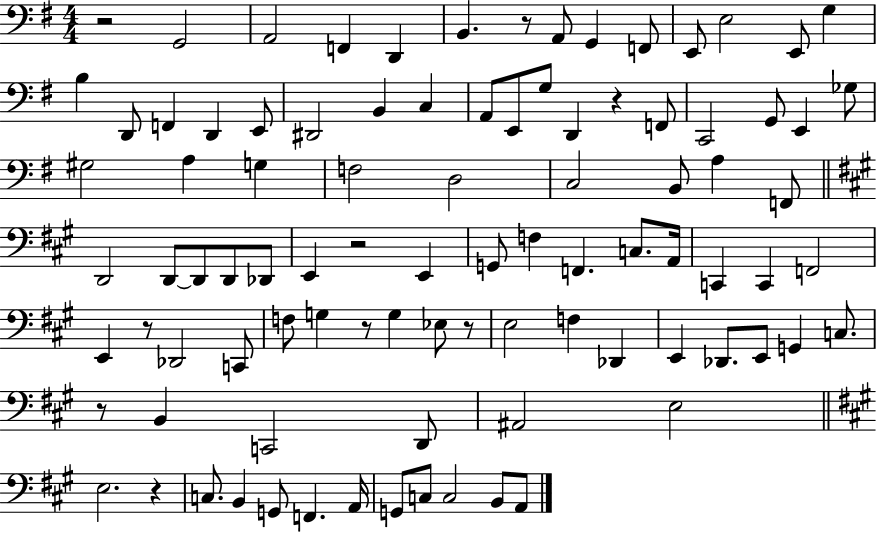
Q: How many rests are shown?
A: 9